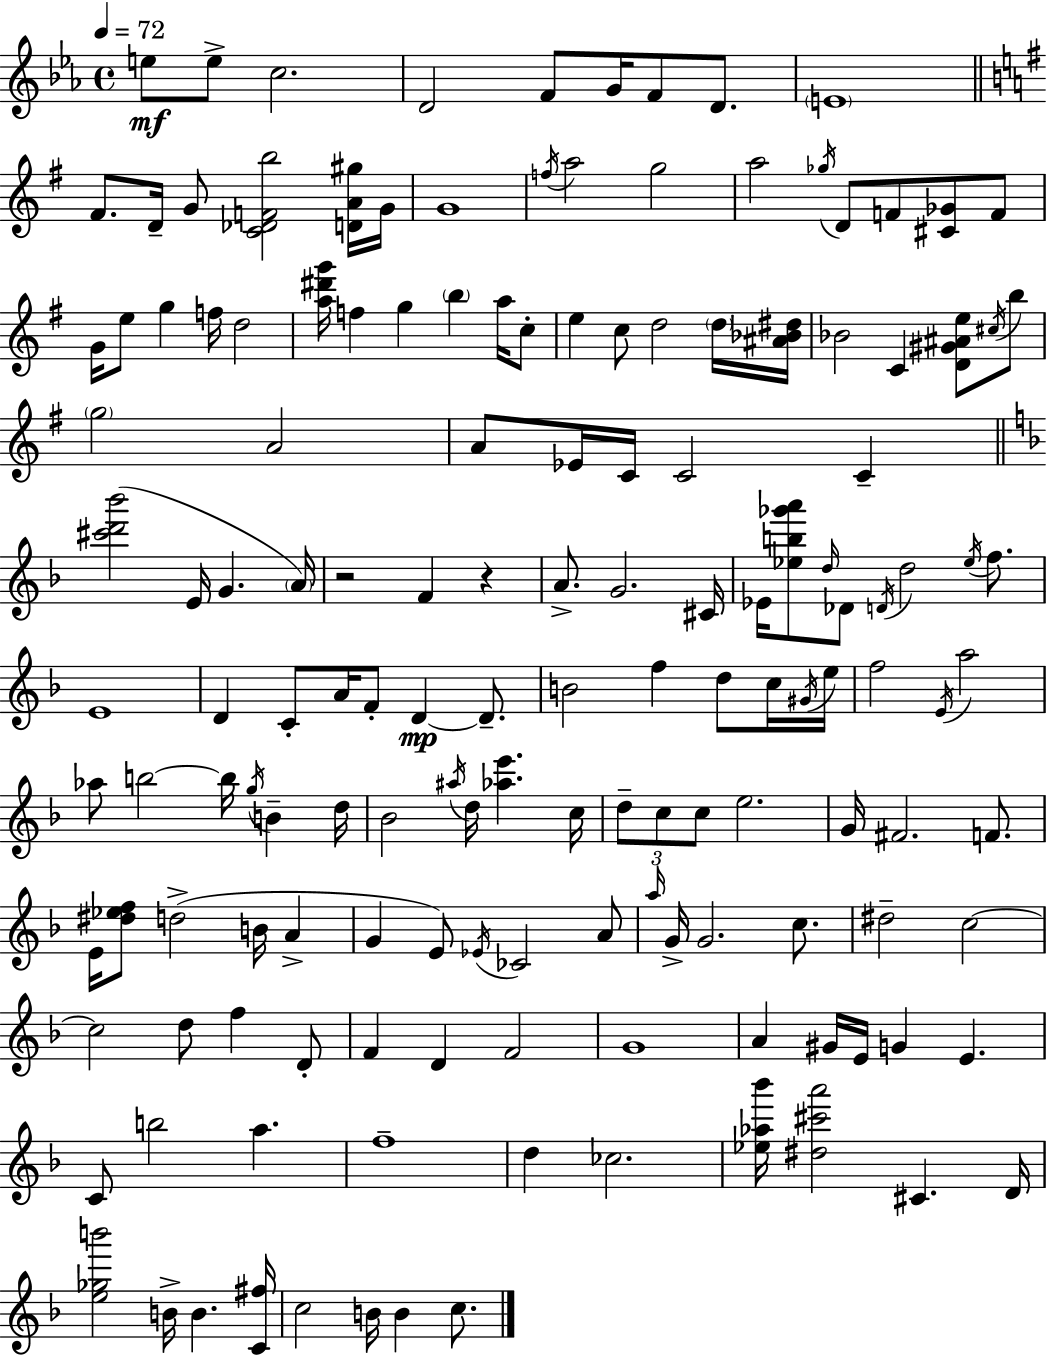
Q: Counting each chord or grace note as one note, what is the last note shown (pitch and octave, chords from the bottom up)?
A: C5